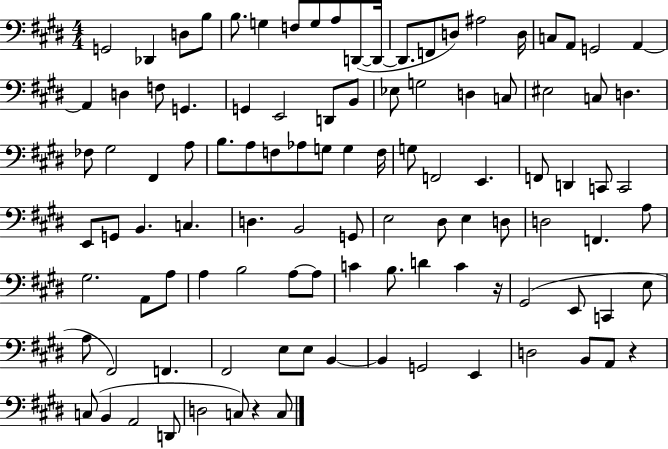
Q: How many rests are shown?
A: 3